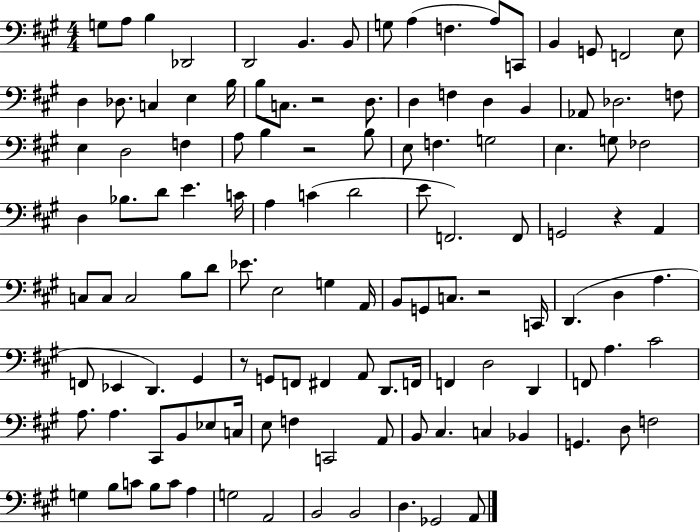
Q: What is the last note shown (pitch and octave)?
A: A2